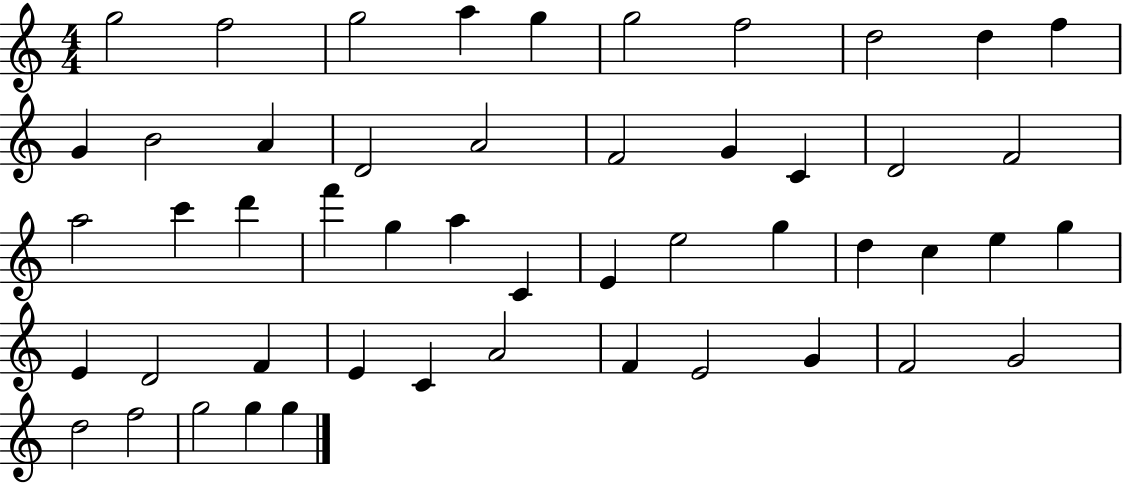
{
  \clef treble
  \numericTimeSignature
  \time 4/4
  \key c \major
  g''2 f''2 | g''2 a''4 g''4 | g''2 f''2 | d''2 d''4 f''4 | \break g'4 b'2 a'4 | d'2 a'2 | f'2 g'4 c'4 | d'2 f'2 | \break a''2 c'''4 d'''4 | f'''4 g''4 a''4 c'4 | e'4 e''2 g''4 | d''4 c''4 e''4 g''4 | \break e'4 d'2 f'4 | e'4 c'4 a'2 | f'4 e'2 g'4 | f'2 g'2 | \break d''2 f''2 | g''2 g''4 g''4 | \bar "|."
}